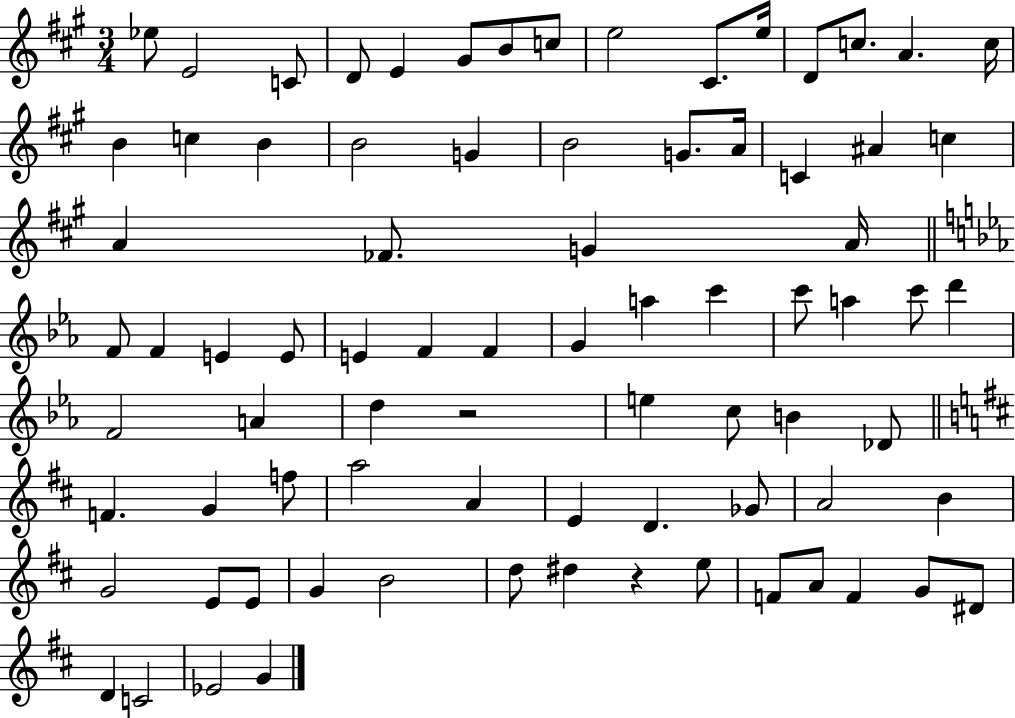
{
  \clef treble
  \numericTimeSignature
  \time 3/4
  \key a \major
  ees''8 e'2 c'8 | d'8 e'4 gis'8 b'8 c''8 | e''2 cis'8. e''16 | d'8 c''8. a'4. c''16 | \break b'4 c''4 b'4 | b'2 g'4 | b'2 g'8. a'16 | c'4 ais'4 c''4 | \break a'4 fes'8. g'4 a'16 | \bar "||" \break \key ees \major f'8 f'4 e'4 e'8 | e'4 f'4 f'4 | g'4 a''4 c'''4 | c'''8 a''4 c'''8 d'''4 | \break f'2 a'4 | d''4 r2 | e''4 c''8 b'4 des'8 | \bar "||" \break \key b \minor f'4. g'4 f''8 | a''2 a'4 | e'4 d'4. ges'8 | a'2 b'4 | \break g'2 e'8 e'8 | g'4 b'2 | d''8 dis''4 r4 e''8 | f'8 a'8 f'4 g'8 dis'8 | \break d'4 c'2 | ees'2 g'4 | \bar "|."
}